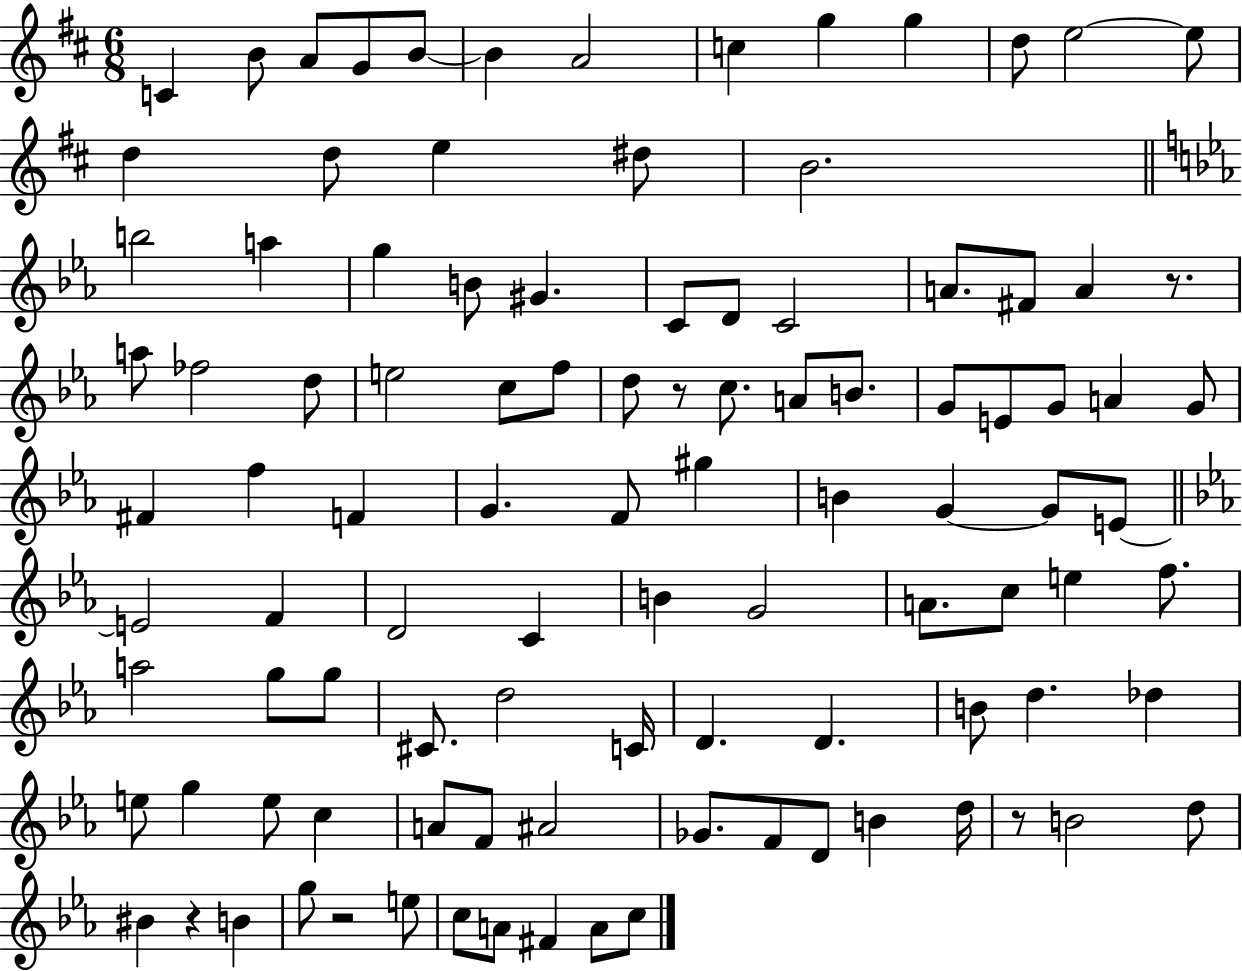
X:1
T:
M:6/8
L:1/8
K:D
=C2 B A G B- | B2 A4 | =c2 g2 g2 | d e4- e |
d2 d e2 ^d | B6 ||
K:Cm
=b4 =a2 | g2 =B ^G3 | C D C4 | =A3/2 ^F =A2 z3/2 |
=a _f4 d | =e4 c f | d z c3/2 =A =B3/2 | G =E G =A2 G |
^F2 =f2 =F2 | G3 F ^g2 | =B2 G2- G =E- ||
K:Eb
=E4 F2 | D4 C2 | =B2 G4 | =A3/2 c =e2 f3/2 |
=a4 g g | ^C3/2 d4 =C/2 | D3 D3 | =B d3 _d2 |
=e g2 =e c2 | =A F ^A4 | _G3/2 F D =B2 d/2 | z =B4 d |
^B2 z2 =B2 | g z4 =e | c =A ^F2 =A c |]